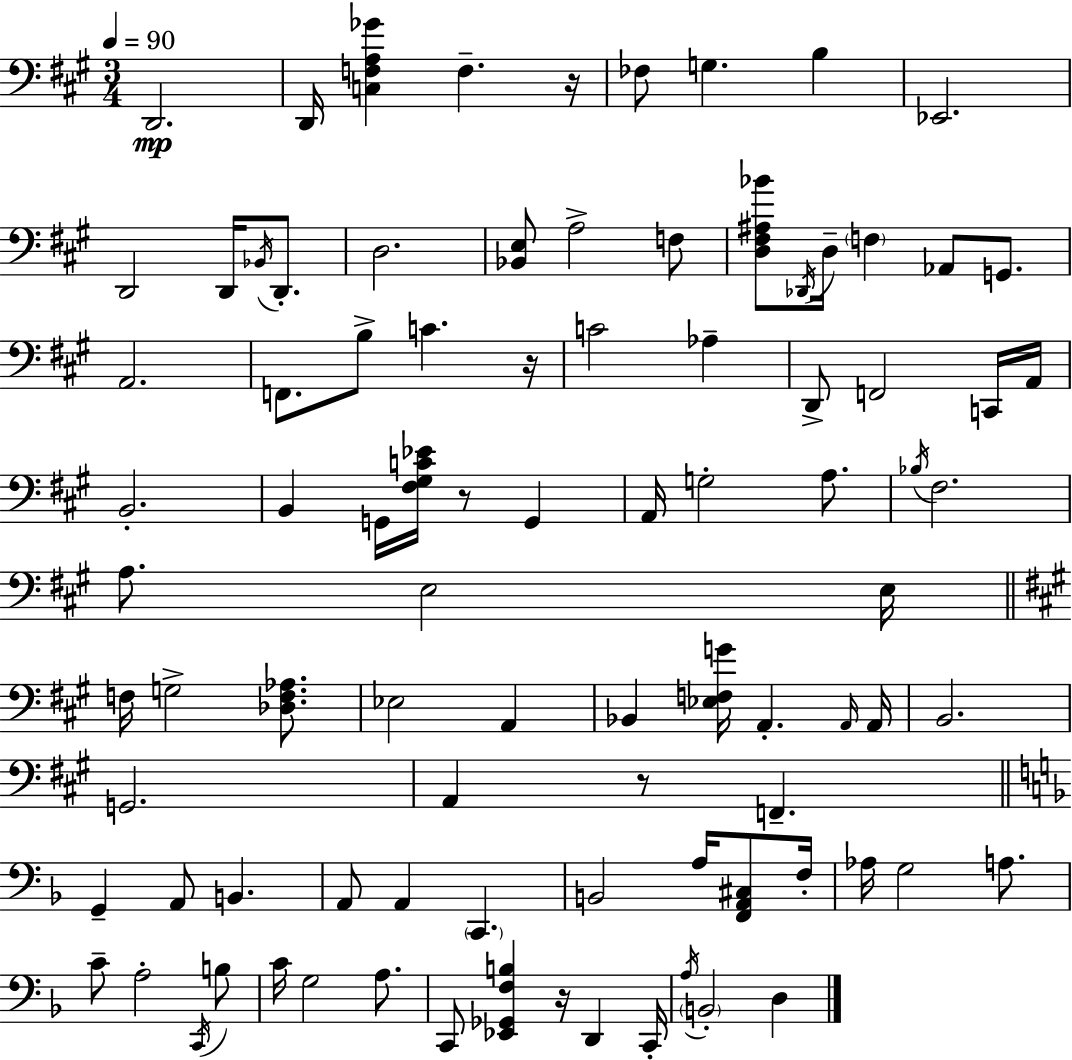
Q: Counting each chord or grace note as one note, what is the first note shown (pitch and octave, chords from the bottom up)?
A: D2